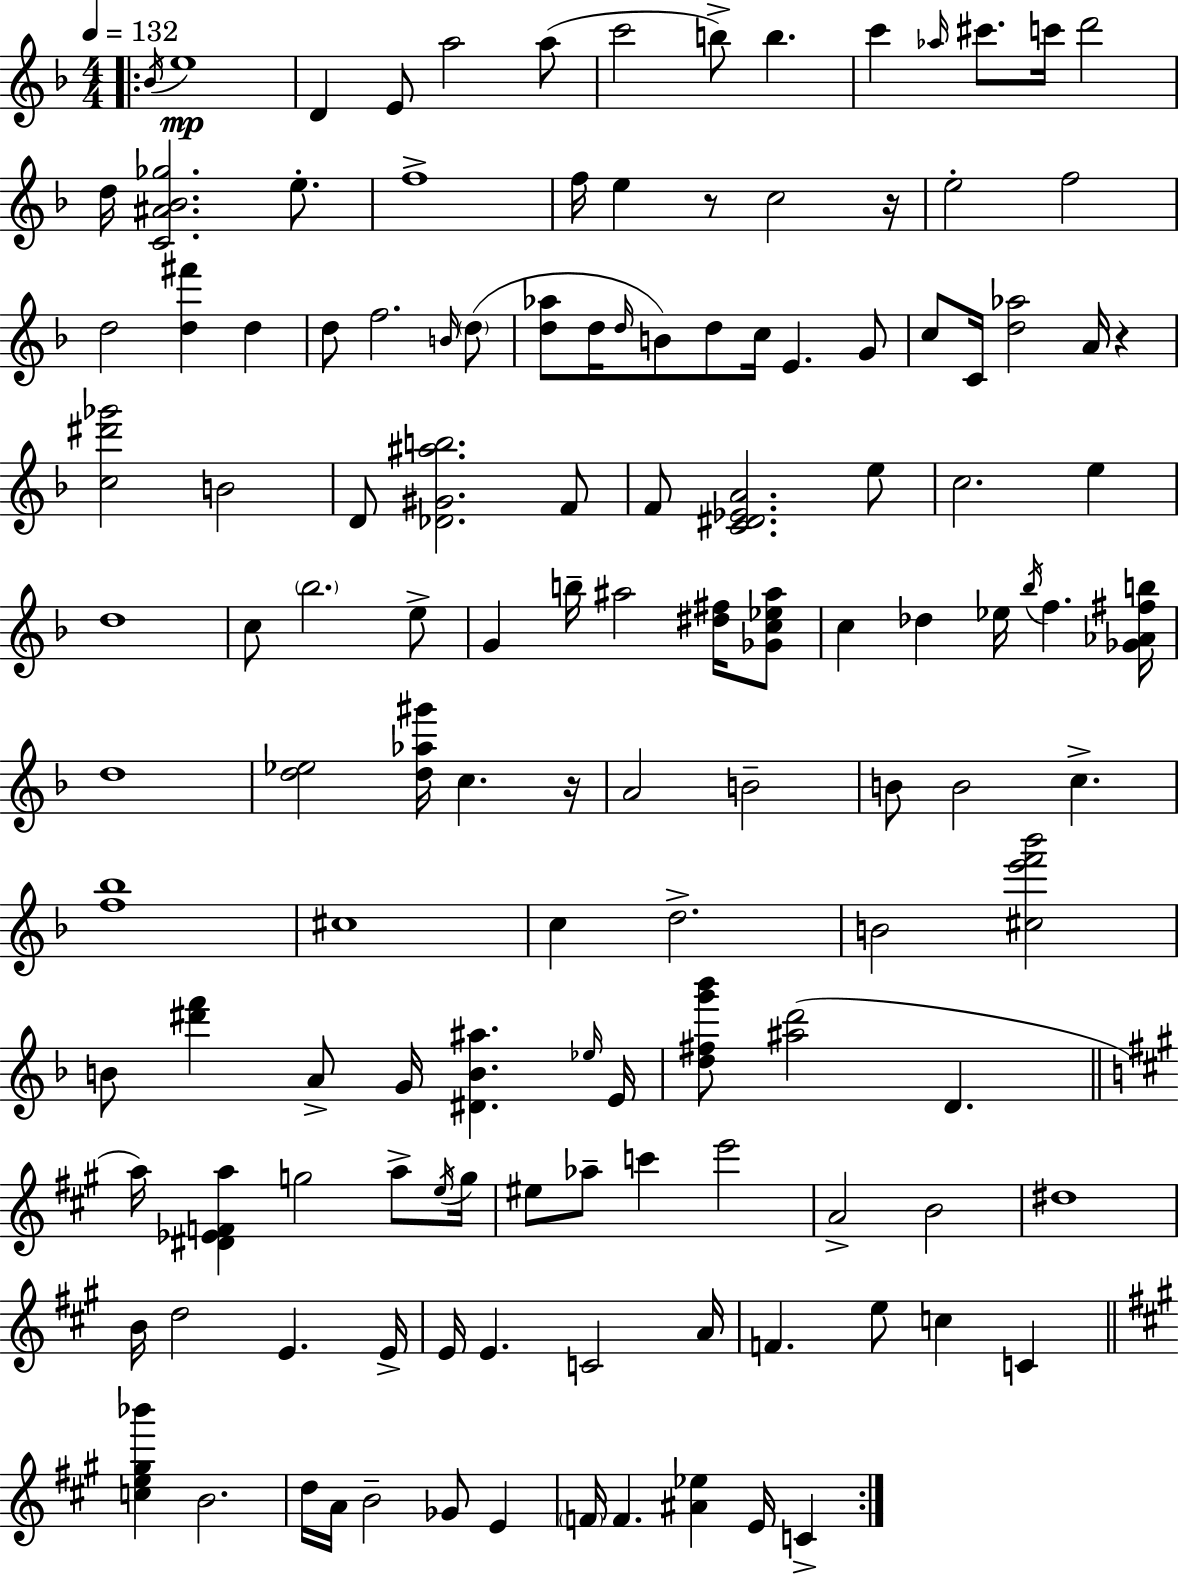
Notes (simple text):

{Bb4/s} E5/w D4/q E4/e A5/h A5/e C6/h B5/e B5/q. C6/q {Ab5/s} C#6/e. C6/s D6/h D5/s [C4,A#4,Bb4,Gb5]/h. E5/e. F5/w F5/s E5/q R/e C5/h R/s E5/h F5/h D5/h [D5,F#6]/q D5/q D5/e F5/h. {B4/s} D5/e [D5,Ab5]/e D5/s {D5/s} B4/e D5/e C5/s E4/q. G4/e C5/e C4/s [D5,Ab5]/h A4/s R/q [C5,D#6,Gb6]/h B4/h D4/e [Db4,G#4,A#5,B5]/h. F4/e F4/e [C4,D#4,Eb4,A4]/h. E5/e C5/h. E5/q D5/w C5/e Bb5/h. E5/e G4/q B5/s A#5/h [D#5,F#5]/s [Gb4,C5,Eb5,A#5]/e C5/q Db5/q Eb5/s {Bb5/s} F5/q. [Gb4,Ab4,F#5,B5]/s D5/w [D5,Eb5]/h [D5,Ab5,G#6]/s C5/q. R/s A4/h B4/h B4/e B4/h C5/q. [F5,Bb5]/w C#5/w C5/q D5/h. B4/h [C#5,E6,F6,Bb6]/h B4/e [D#6,F6]/q A4/e G4/s [D#4,B4,A#5]/q. {Eb5/s} E4/s [D5,F#5,G6,Bb6]/e [A#5,D6]/h D4/q. A5/s [D#4,Eb4,F4,A5]/q G5/h A5/e {E5/s} G5/s E#5/e Ab5/e C6/q E6/h A4/h B4/h D#5/w B4/s D5/h E4/q. E4/s E4/s E4/q. C4/h A4/s F4/q. E5/e C5/q C4/q [C5,E5,G#5,Bb6]/q B4/h. D5/s A4/s B4/h Gb4/e E4/q F4/s F4/q. [A#4,Eb5]/q E4/s C4/q